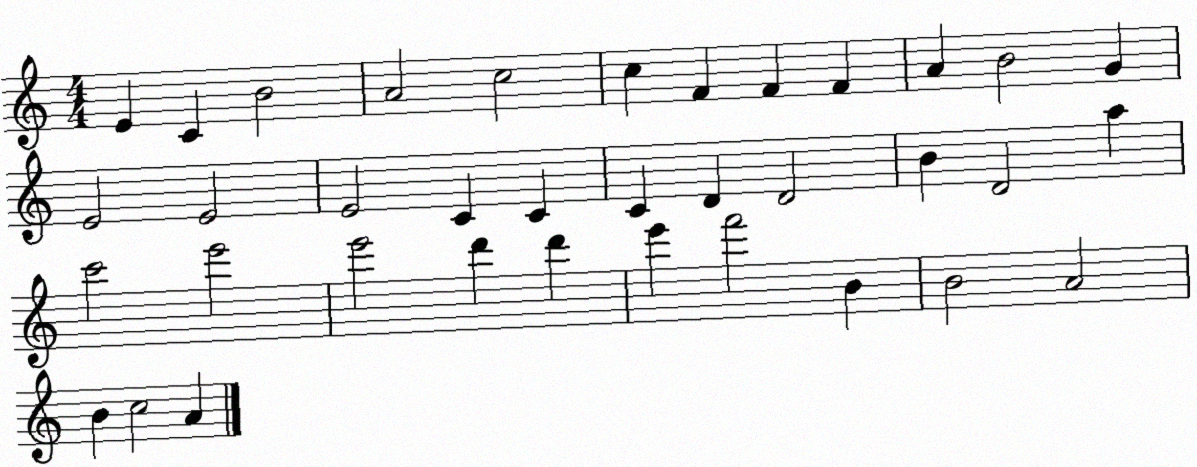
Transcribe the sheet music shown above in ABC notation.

X:1
T:
M:4/4
L:1/8
K:C
E2 C2 B4 | A4 c4 | c2 F2 F2 F2 | A2 B4 G2 |
E4 E4 | E4 C2 C2 | C2 D2 D4 | B2 D4 a2 |
c'4 e'4 | e'4 d'2 d'2 | e'2 f'4 B2 | B4 A4 |
B2 c4 A2 |]